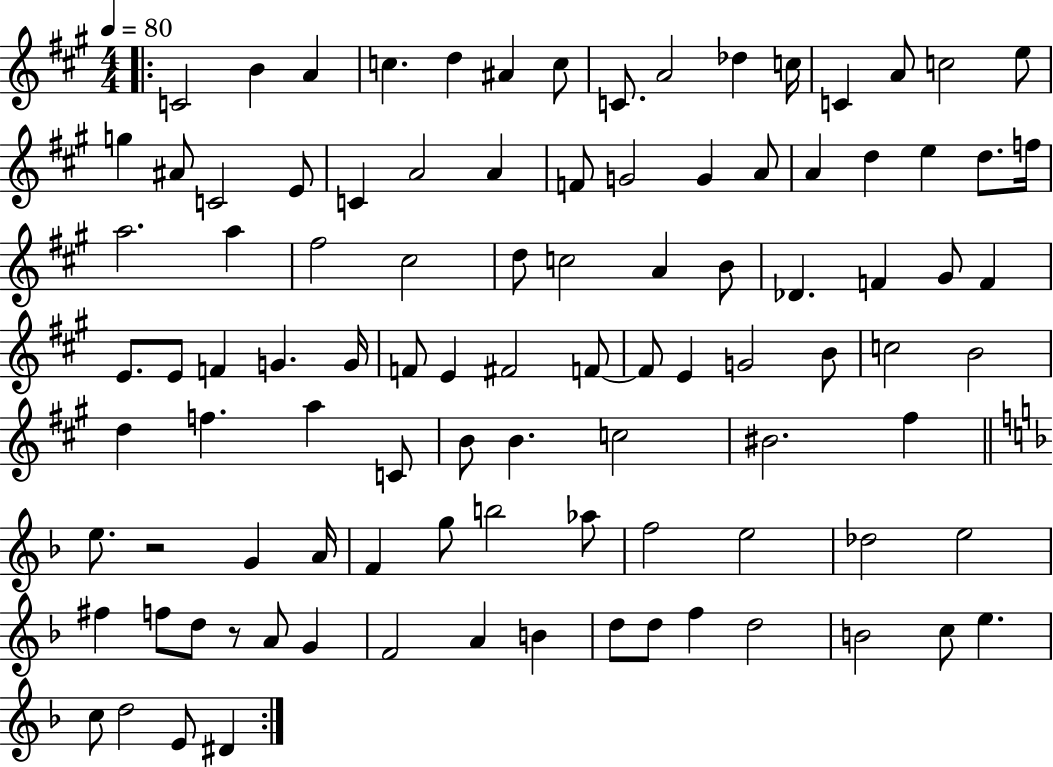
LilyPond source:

{
  \clef treble
  \numericTimeSignature
  \time 4/4
  \key a \major
  \tempo 4 = 80
  \repeat volta 2 { \bar ".|:" c'2 b'4 a'4 | c''4. d''4 ais'4 c''8 | c'8. a'2 des''4 c''16 | c'4 a'8 c''2 e''8 | \break g''4 ais'8 c'2 e'8 | c'4 a'2 a'4 | f'8 g'2 g'4 a'8 | a'4 d''4 e''4 d''8. f''16 | \break a''2. a''4 | fis''2 cis''2 | d''8 c''2 a'4 b'8 | des'4. f'4 gis'8 f'4 | \break e'8. e'8 f'4 g'4. g'16 | f'8 e'4 fis'2 f'8~ | f'8 e'4 g'2 b'8 | c''2 b'2 | \break d''4 f''4. a''4 c'8 | b'8 b'4. c''2 | bis'2. fis''4 | \bar "||" \break \key f \major e''8. r2 g'4 a'16 | f'4 g''8 b''2 aes''8 | f''2 e''2 | des''2 e''2 | \break fis''4 f''8 d''8 r8 a'8 g'4 | f'2 a'4 b'4 | d''8 d''8 f''4 d''2 | b'2 c''8 e''4. | \break c''8 d''2 e'8 dis'4 | }
}